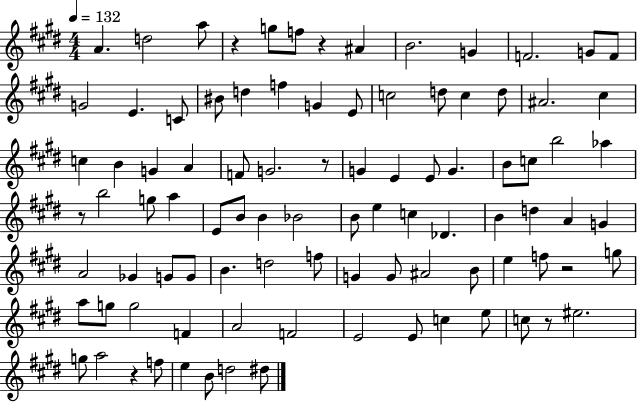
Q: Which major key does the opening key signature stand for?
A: E major